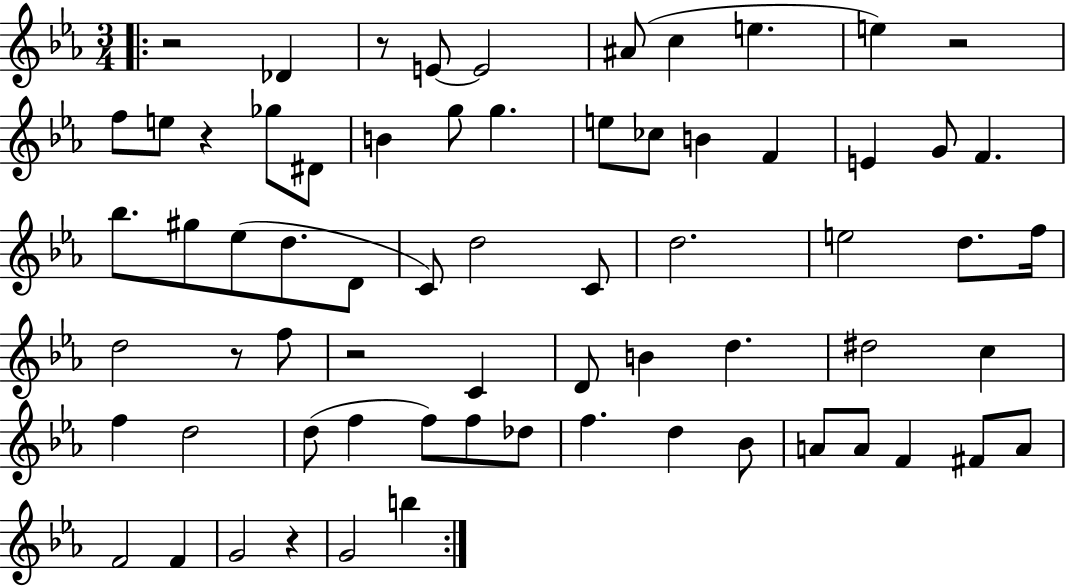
{
  \clef treble
  \numericTimeSignature
  \time 3/4
  \key ees \major
  \repeat volta 2 { \bar ".|:" r2 des'4 | r8 e'8~ e'2 | ais'8( c''4 e''4. | e''4) r2 | \break f''8 e''8 r4 ges''8 dis'8 | b'4 g''8 g''4. | e''8 ces''8 b'4 f'4 | e'4 g'8 f'4. | \break bes''8. gis''8 ees''8( d''8. d'8 | c'8) d''2 c'8 | d''2. | e''2 d''8. f''16 | \break d''2 r8 f''8 | r2 c'4 | d'8 b'4 d''4. | dis''2 c''4 | \break f''4 d''2 | d''8( f''4 f''8) f''8 des''8 | f''4. d''4 bes'8 | a'8 a'8 f'4 fis'8 a'8 | \break f'2 f'4 | g'2 r4 | g'2 b''4 | }
}